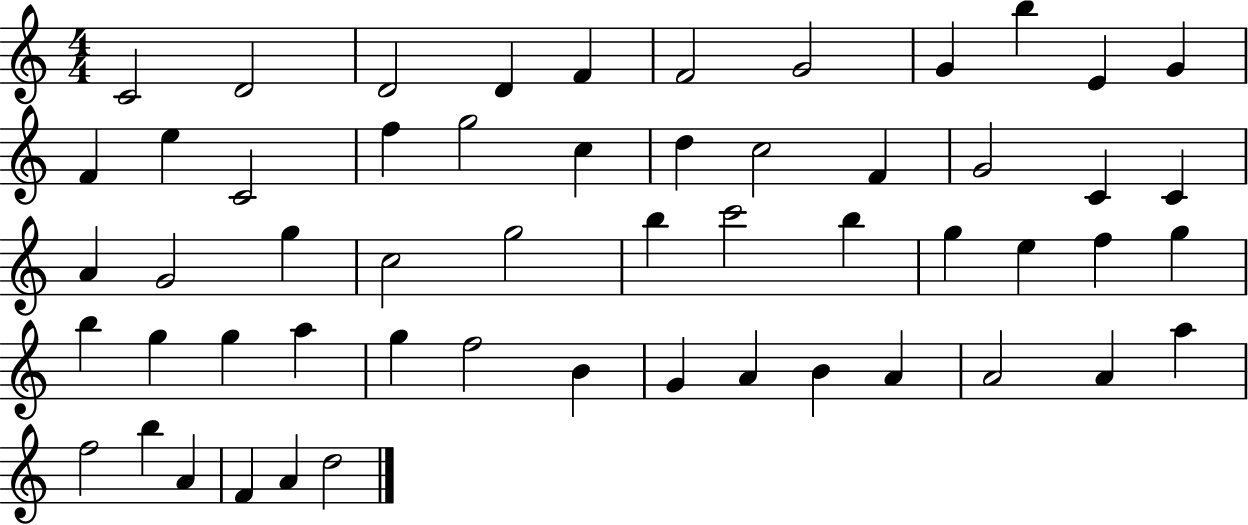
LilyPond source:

{
  \clef treble
  \numericTimeSignature
  \time 4/4
  \key c \major
  c'2 d'2 | d'2 d'4 f'4 | f'2 g'2 | g'4 b''4 e'4 g'4 | \break f'4 e''4 c'2 | f''4 g''2 c''4 | d''4 c''2 f'4 | g'2 c'4 c'4 | \break a'4 g'2 g''4 | c''2 g''2 | b''4 c'''2 b''4 | g''4 e''4 f''4 g''4 | \break b''4 g''4 g''4 a''4 | g''4 f''2 b'4 | g'4 a'4 b'4 a'4 | a'2 a'4 a''4 | \break f''2 b''4 a'4 | f'4 a'4 d''2 | \bar "|."
}